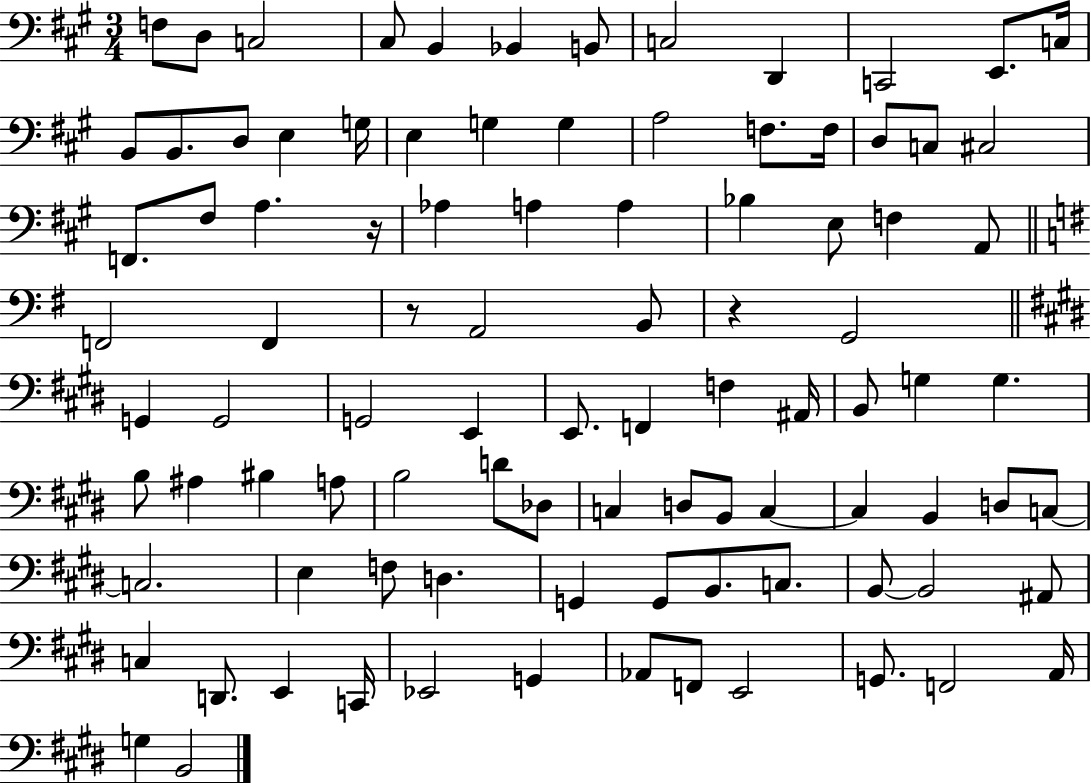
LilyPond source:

{
  \clef bass
  \numericTimeSignature
  \time 3/4
  \key a \major
  f8 d8 c2 | cis8 b,4 bes,4 b,8 | c2 d,4 | c,2 e,8. c16 | \break b,8 b,8. d8 e4 g16 | e4 g4 g4 | a2 f8. f16 | d8 c8 cis2 | \break f,8. fis8 a4. r16 | aes4 a4 a4 | bes4 e8 f4 a,8 | \bar "||" \break \key g \major f,2 f,4 | r8 a,2 b,8 | r4 g,2 | \bar "||" \break \key e \major g,4 g,2 | g,2 e,4 | e,8. f,4 f4 ais,16 | b,8 g4 g4. | \break b8 ais4 bis4 a8 | b2 d'8 des8 | c4 d8 b,8 c4~ | c4 b,4 d8 c8~ | \break c2. | e4 f8 d4. | g,4 g,8 b,8. c8. | b,8~ b,2 ais,8 | \break c4 d,8. e,4 c,16 | ees,2 g,4 | aes,8 f,8 e,2 | g,8. f,2 a,16 | \break g4 b,2 | \bar "|."
}